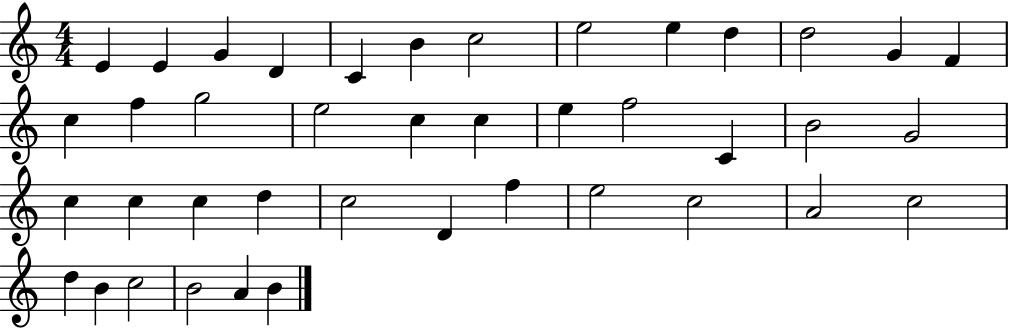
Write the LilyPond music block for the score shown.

{
  \clef treble
  \numericTimeSignature
  \time 4/4
  \key c \major
  e'4 e'4 g'4 d'4 | c'4 b'4 c''2 | e''2 e''4 d''4 | d''2 g'4 f'4 | \break c''4 f''4 g''2 | e''2 c''4 c''4 | e''4 f''2 c'4 | b'2 g'2 | \break c''4 c''4 c''4 d''4 | c''2 d'4 f''4 | e''2 c''2 | a'2 c''2 | \break d''4 b'4 c''2 | b'2 a'4 b'4 | \bar "|."
}